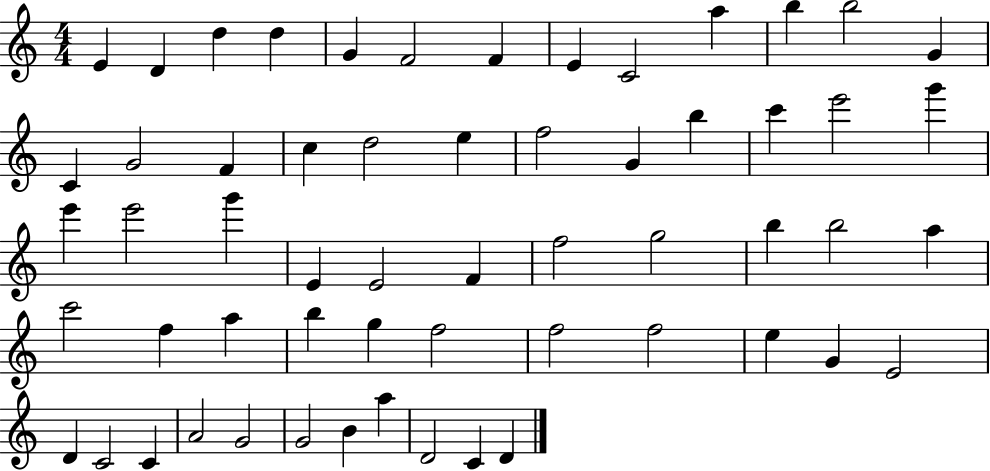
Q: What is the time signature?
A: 4/4